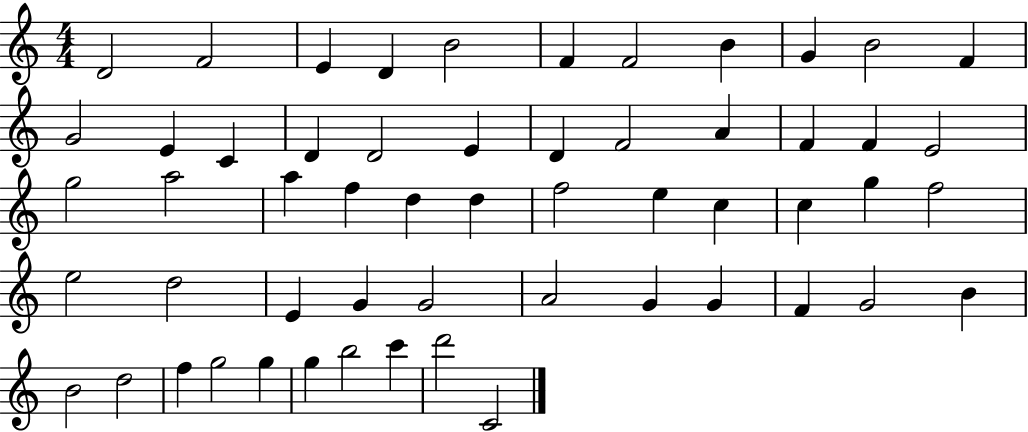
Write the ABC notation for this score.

X:1
T:
M:4/4
L:1/8
K:C
D4 F4 | E2 D2 B4 | F2 F4 B2 | G2 B4 F2 |
G4 E2 C2 | D2 D4 E2 | D2 F4 A2 | F2 F2 E4 |
g4 a4 | a2 f2 d2 d2 | f4 e2 c2 | c2 g2 f4 |
e4 d4 | E2 G2 G4 | A4 G2 G2 | F2 G4 B2 |
B4 d4 | f2 g4 g2 | g2 b4 c'2 | d'4 C4 |]